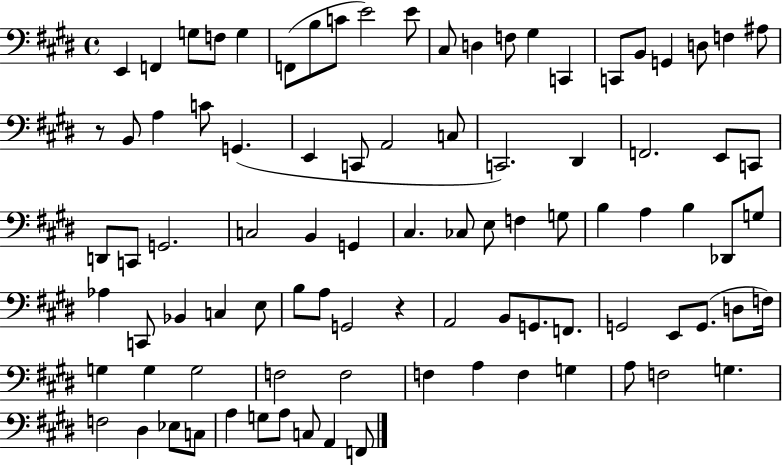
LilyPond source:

{
  \clef bass
  \time 4/4
  \defaultTimeSignature
  \key e \major
  e,4 f,4 g8 f8 g4 | f,8( b8 c'8 e'2) e'8 | cis8 d4 f8 gis4 c,4 | c,8 b,8 g,4 d8 f4 ais8 | \break r8 b,8 a4 c'8 g,4.( | e,4 c,8 a,2 c8 | c,2.) dis,4 | f,2. e,8 c,8 | \break d,8 c,8 g,2. | c2 b,4 g,4 | cis4. ces8 e8 f4 g8 | b4 a4 b4 des,8 g8 | \break aes4 c,8 bes,4 c4 e8 | b8 a8 g,2 r4 | a,2 b,8 g,8. f,8. | g,2 e,8 g,8.( d8 f16) | \break g4 g4 g2 | f2 f2 | f4 a4 f4 g4 | a8 f2 g4. | \break f2 dis4 ees8 c8 | a4 g8 a8 c8 a,4 f,8 | \bar "|."
}